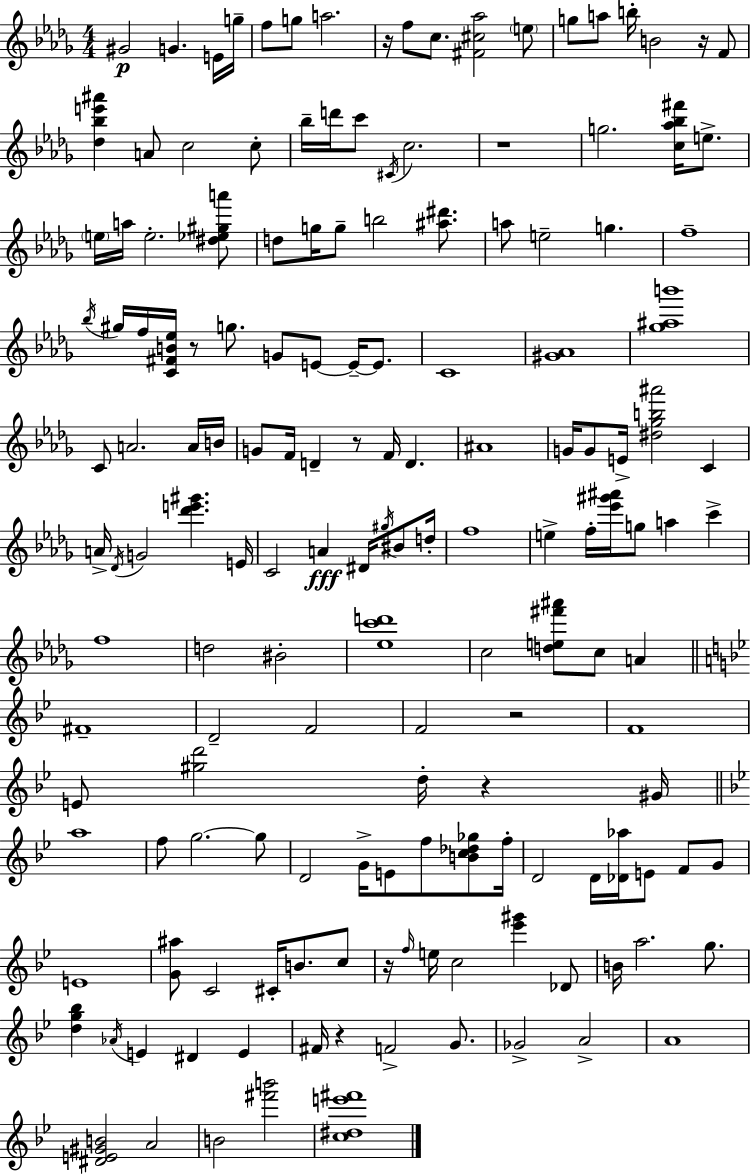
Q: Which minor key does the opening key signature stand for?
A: Bb minor